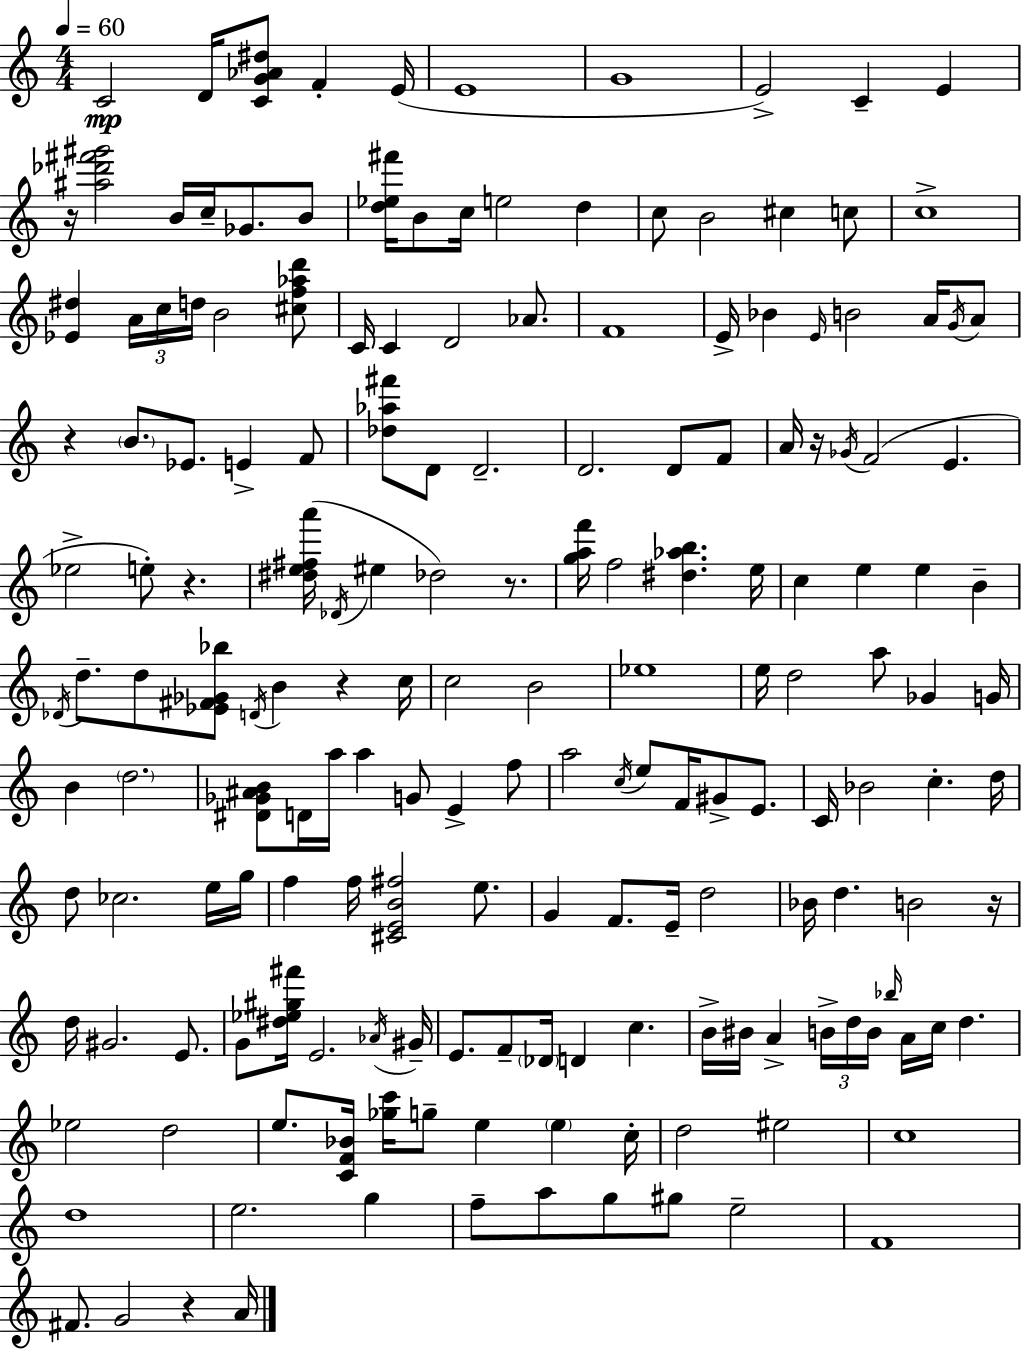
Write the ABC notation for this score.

X:1
T:
M:4/4
L:1/8
Q:1/4=60
K:Am
!mp!C4 D/2 [CG_A^d] .F2 (E/2 | E8 | G8 | !accent!E4) !tenuto!C2 E2 |
z/2 [^a_d'^f'^g']4 B/2 !tenuto!c/2 _G3/2 B | [d_e^f']/2 B c/2 =e4 d2 | c B4 ^c2 =c | !accent!c8 |
[_E^d]2 (3A/2 c/2 =d/2 B4 [^cf_a=d'] | C/2 C2 D4 _A3/2 | F8 | !accent!E/2 _B2 {E/2} =B4 A/2 {/G/2} A |
z2 B3/2 _E3/2 !accent!=E2 F | [_d_a^f'] =D !tenuto!=D6 | D6 D F | A/2 z/2 {/_G/2} (F4 E3 |
!accent!_e4 .=e) z3 | ([^de^fa']/2 {/_D/2} ^e2 _d4) z3/2 | [gaf']/2 f4 [^d_ab]3 e/2 | c2 e2 e2 !tenuto!B2 |
{/_D/2} !tenuto!=d3/2 =d [_E^F_G_b] {/=D/2} =B2 z2 c/2 | c4 B4 | _e8 | e/2 d4 a _G2 =G/2 |
B2 d6 | [^D_G^AB] =D/2 =a/2 =a2 =G !accent!E2 f | a4 {/c/2} e F/2 !accent!^G E3/2 | C/2 _B4 .c3 d/2 |
d _c6 e/2 g/2 | f2 f/2 [^CEB^f]4 e3/2 | G2 F3/2 !tenuto!E/2 d4 | _B/2 d3 =B4 z/2 |
d/2 ^G6 E3/2 | G [^d_e^g^f']/2 =E6 {/_A/2} !tenuto!^G/2 | E3/2 !tenuto!F _D/2 =D2 c3 | !accent!B/2 ^B/2 !accent!A2 (3!accent!=B/2 d/2 =B/2 {_b/2} A/2 c/2 d3 |
_e4 d4 | e3/2 [CF_B]/2 [_gc']/2 !tenuto!=g e2 e2 .c/2 | d4 ^e4 | c8 |
d8 | e6 g2 | !tenuto!f a g ^g !tenuto!e4 | F8 |
^F3/2 G4 z2 A/2 |]